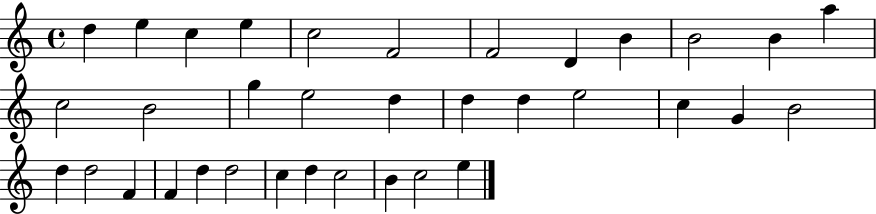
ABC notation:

X:1
T:
M:C
L:1/8
K:C
d2 e2 c2 e2 | c4 F4 | F4 D2 B2 | B4 B2 a2 |
c4 B4 | g2 e4 d2 | d2 d2 e4 | c2 G2 B4 |
d2 d4 F2 | F2 d2 d4 | c2 d2 c4 | B2 c4 e2 |]